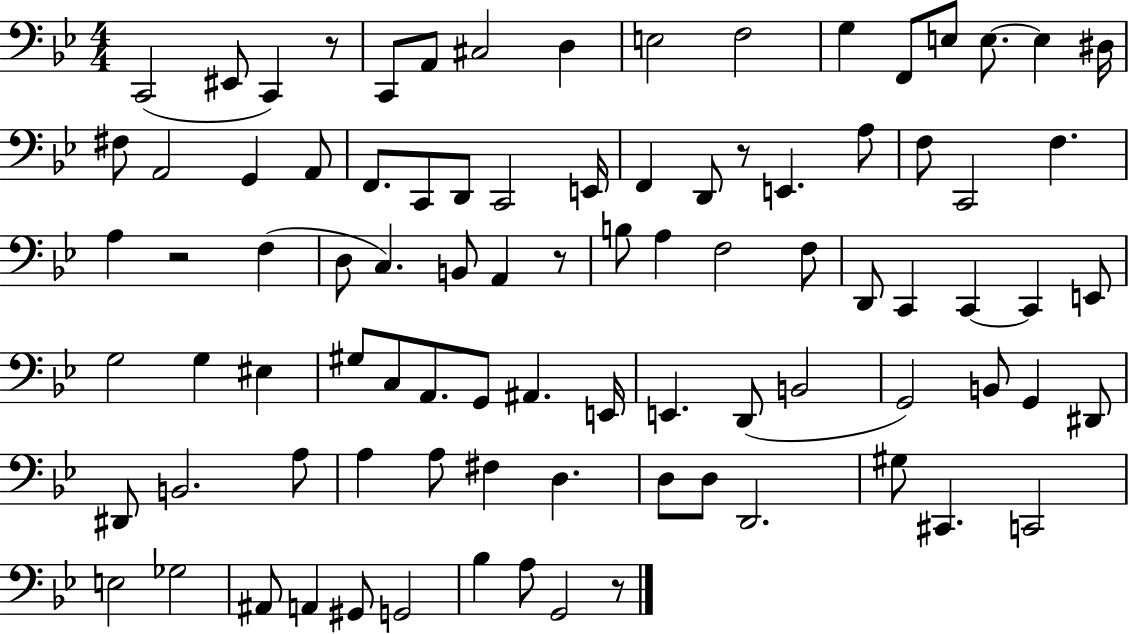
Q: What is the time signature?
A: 4/4